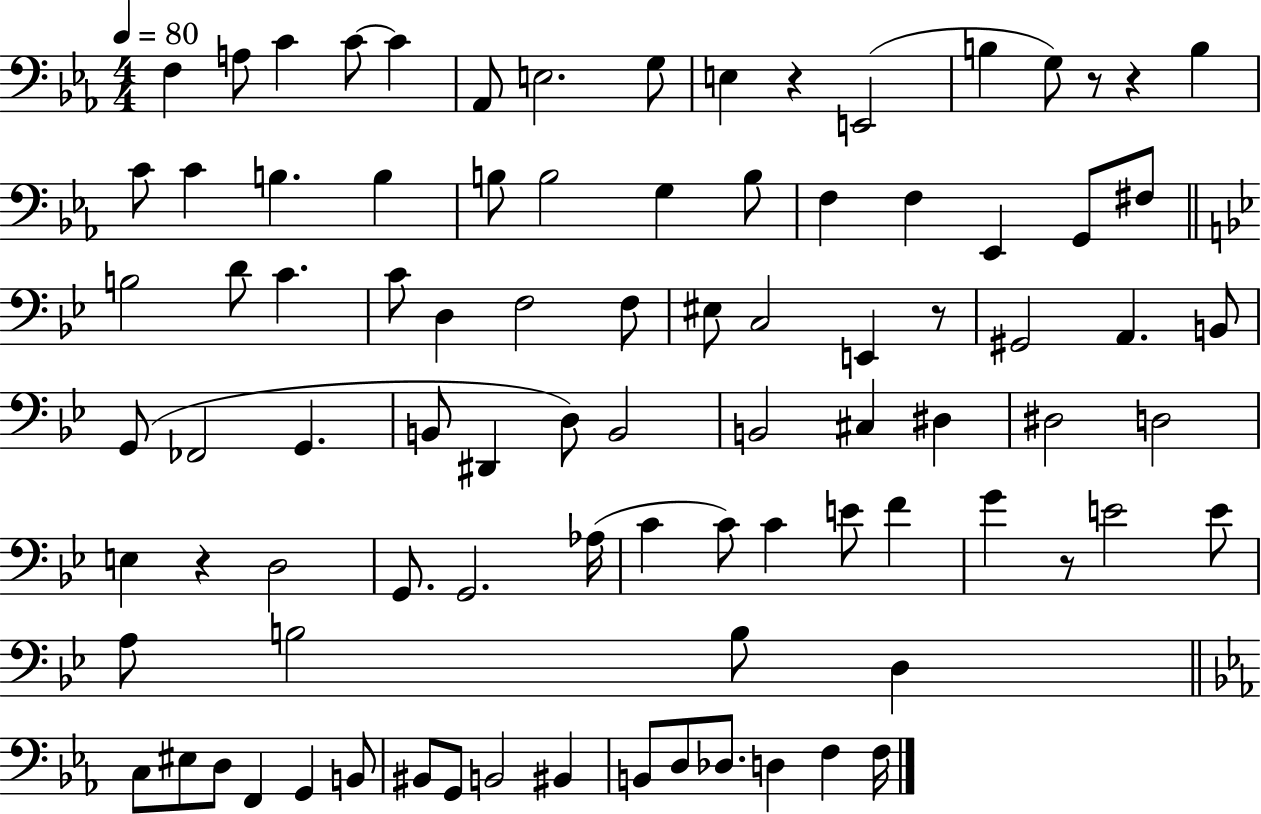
X:1
T:
M:4/4
L:1/8
Q:1/4=80
K:Eb clef=bass
F,2 =A, C2 C- C2 | A,, =E,6 G, | =E,2 z2 (=E,,4 | =B,2 G,) z z2 =B,2 |
C C2 =B,3 =B,2 | =B, =B,4 G,2 =B, | F,2 F,2 E,,2 G,, ^F, ||
K:Bb clef=bass
=B,4 D C3 | C D,2 F,4 F, | ^E, C,4 =E,,2 z | ^G,,4 A,,3 =B,, |
(G,, _F,,4 G,,3 | =B,, ^D,,2 =D,) =B,,4 | =B,,4 ^C,2 ^D,2 | ^D,4 =D,4 |
=E,2 z2 D,4 | G,,3/2 G,,6 (_A,/2 | C2 C) C2 =E F2 | G2 z =E4 =E |
A, =B,4 =B, D,2 ||
K:Cm clef=bass
C, ^E, D, F,,2 G,,2 =B,, | ^B,, G,, =B,,4 ^B,,2 | =B,, D, _D,3/2 =D,2 F,2 F,/2 |]